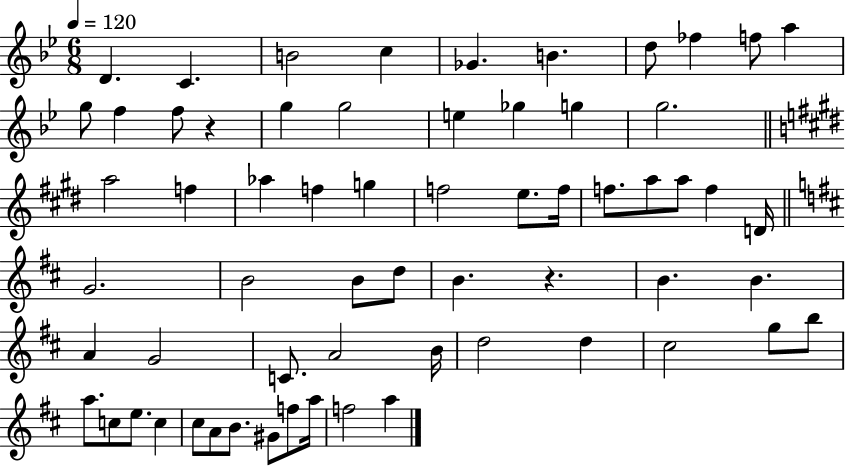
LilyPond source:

{
  \clef treble
  \numericTimeSignature
  \time 6/8
  \key bes \major
  \tempo 4 = 120
  d'4. c'4. | b'2 c''4 | ges'4. b'4. | d''8 fes''4 f''8 a''4 | \break g''8 f''4 f''8 r4 | g''4 g''2 | e''4 ges''4 g''4 | g''2. | \break \bar "||" \break \key e \major a''2 f''4 | aes''4 f''4 g''4 | f''2 e''8. f''16 | f''8. a''8 a''8 f''4 d'16 | \break \bar "||" \break \key b \minor g'2. | b'2 b'8 d''8 | b'4. r4. | b'4. b'4. | \break a'4 g'2 | c'8. a'2 b'16 | d''2 d''4 | cis''2 g''8 b''8 | \break a''8. c''8 e''8. c''4 | cis''8 a'8 b'8. gis'8 f''8 a''16 | f''2 a''4 | \bar "|."
}